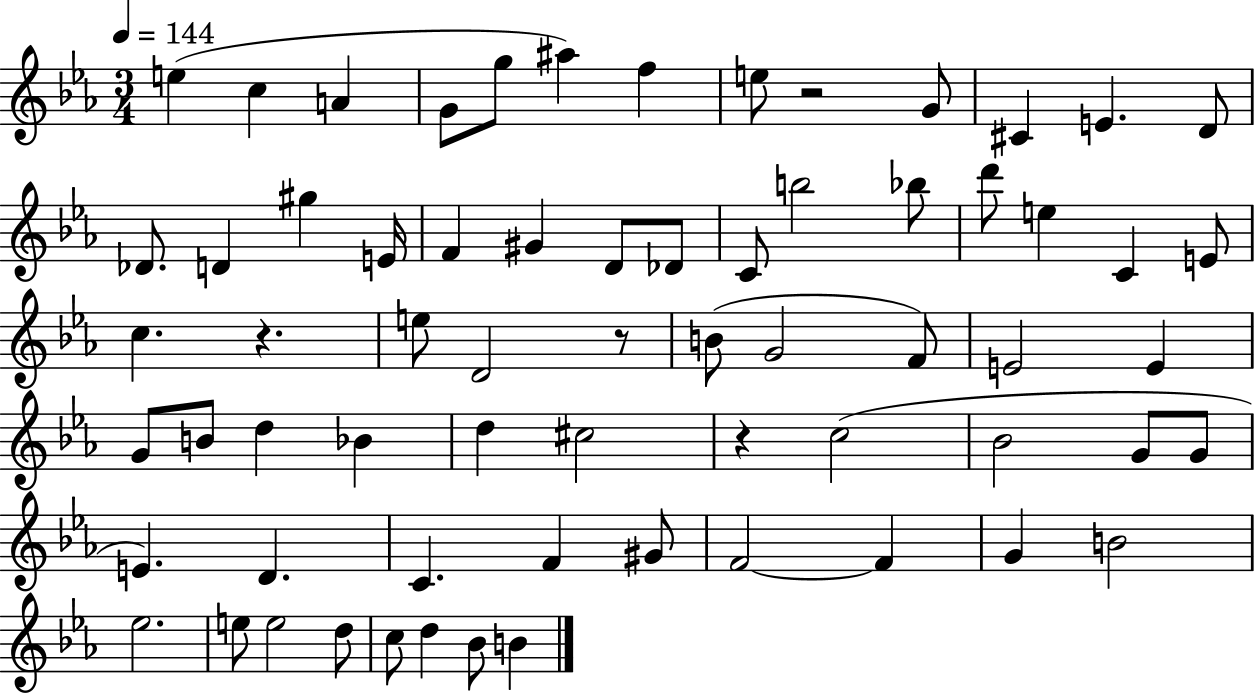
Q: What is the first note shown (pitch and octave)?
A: E5